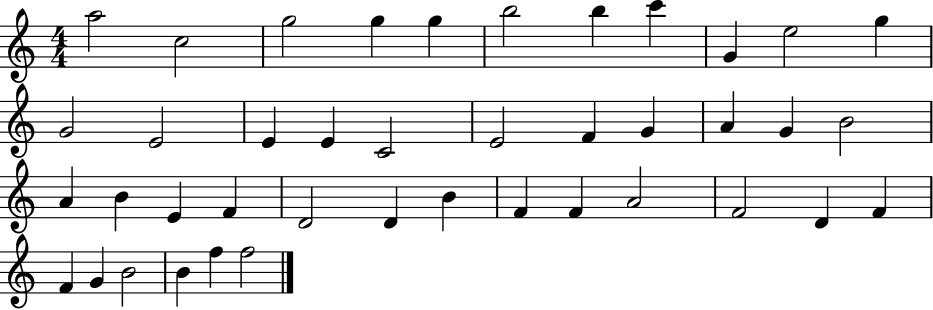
X:1
T:
M:4/4
L:1/8
K:C
a4 c4 | g4 g2 g2 | b4 b2 c'2 | G2 e4 g2 |
G4 E4 | E2 E2 C4 | E4 F2 G2 | A2 G2 B4 |
A2 B2 E2 F2 | D4 D2 B2 | F2 F2 A4 | F4 D2 F2 |
F2 G2 B4 | B2 f2 f4 |]